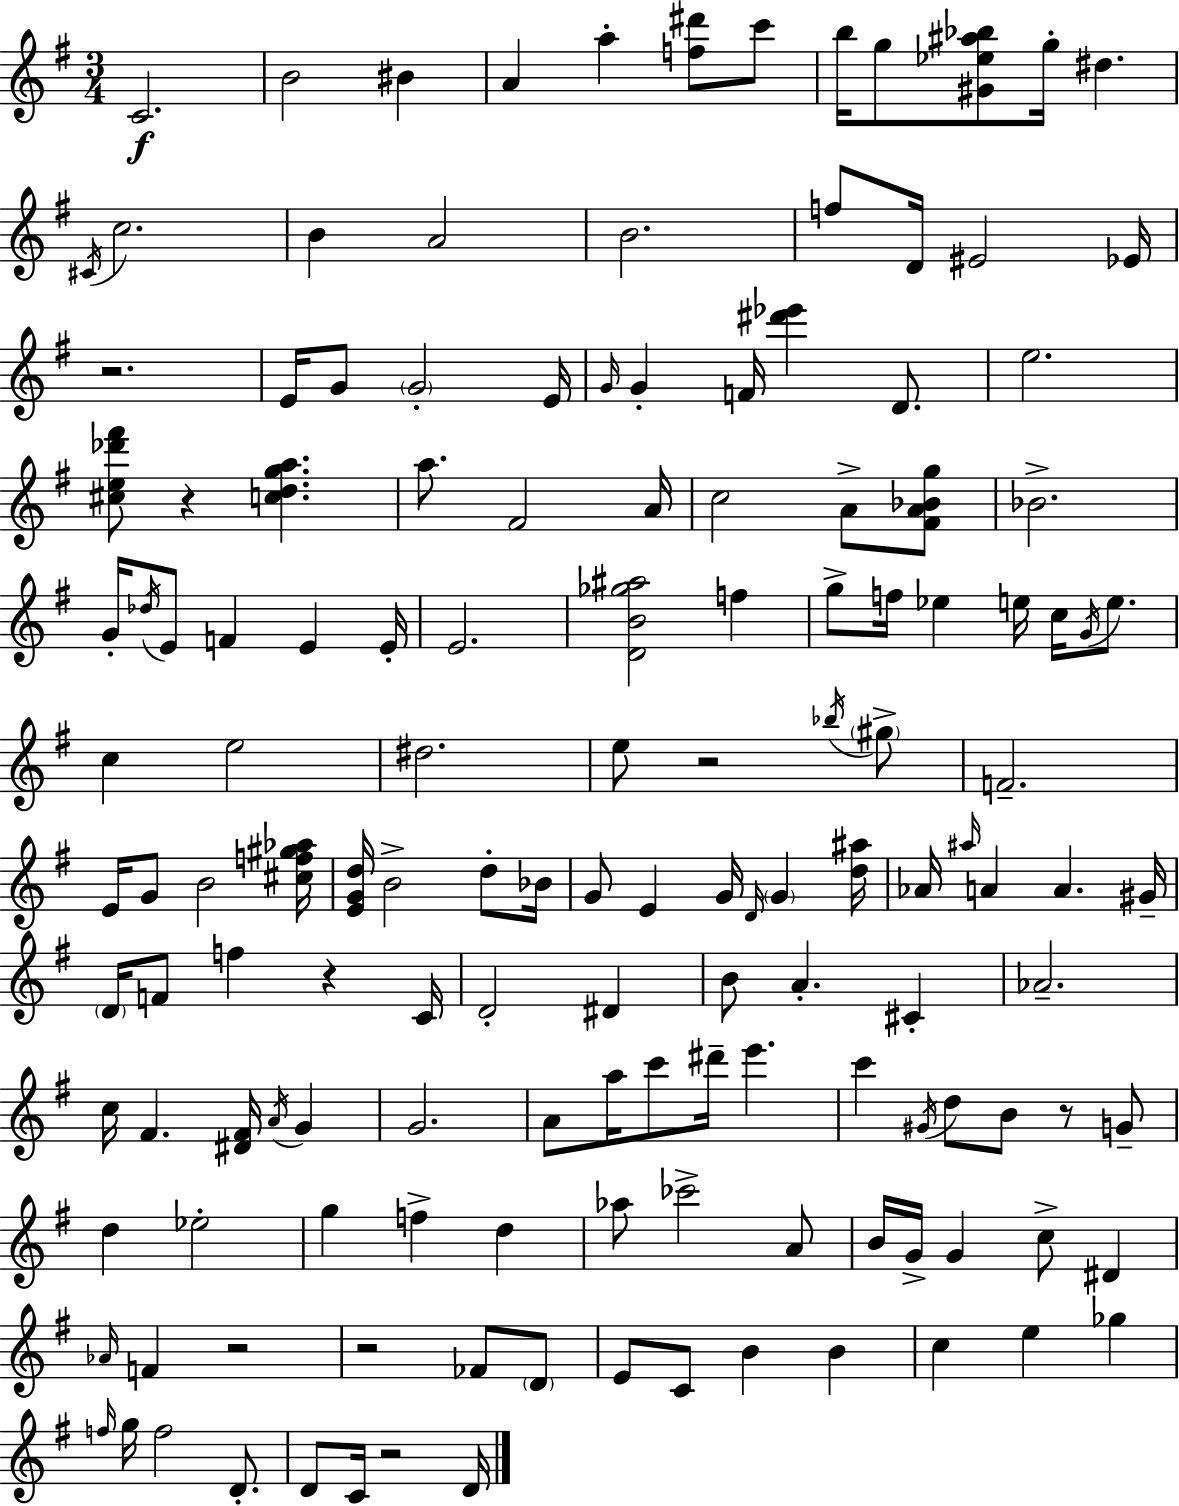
{
  \clef treble
  \numericTimeSignature
  \time 3/4
  \key e \minor
  c'2.\f | b'2 bis'4 | a'4 a''4-. <f'' dis'''>8 c'''8 | b''16 g''8 <gis' ees'' ais'' bes''>8 g''16-. dis''4. | \break \acciaccatura { cis'16 } c''2. | b'4 a'2 | b'2. | f''8 d'16 eis'2 ees'16 | \break r2. | e'16 g'8 \parenthesize g'2-. e'16 | \grace { g'16 } g'4-. f'16 <dis''' ees'''>4 d'8. | e''2. | \break <cis'' e'' des''' fis'''>8 r4 <c'' d'' g'' a''>4. | a''8. fis'2 a'16 | c''2 a'8-> <fis' a' bes' g''>8 | bes'2.-> | \break g'16-. \acciaccatura { des''16 } e'8 f'4 e'4 e'16-. | e'2. | <d' b' ges'' ais''>2 f''4 | g''8-> f''16 ees''4 e''16 c''16 \acciaccatura { g'16 } e''8. | \break c''4 e''2 | dis''2. | e''8 r2 \acciaccatura { bes''16 } \parenthesize gis''8-> | f'2.-- | \break e'16 g'8 b'2 <cis'' f'' gis'' aes''>16 | <e' g' d''>16 b'2-> d''8-. bes'16 | g'8 e'4 g'16 \grace { d'16 } \parenthesize g'4 <d'' ais''>16 | aes'16 \grace { ais''16 } a'4 a'4. gis'16-- | \break \parenthesize d'16 f'8 f''4 r4 c'16 | d'2-. dis'4 | b'8 a'4.-. cis'4-. | aes'2.-- | \break c''16 fis'4. <dis' fis'>16 \acciaccatura { a'16 } g'4 | g'2. | a'8 a''16 c'''8 dis'''16-- e'''4. | c'''4 \acciaccatura { gis'16 } d''8 b'8 r8 g'8-- | \break d''4 ees''2-. | g''4 f''4-> d''4 | aes''8 ces'''2-> a'8 | b'16 g'16-> g'4 c''8-> dis'4 | \break \grace { aes'16 } f'4 r2 | r2 fes'8 \parenthesize d'8 | e'8 c'8 b'4 b'4 | c''4 e''4 ges''4 | \break \grace { f''16 } g''16 f''2 d'8.-. | d'8 c'16 r2 d'16 | \bar "|."
}